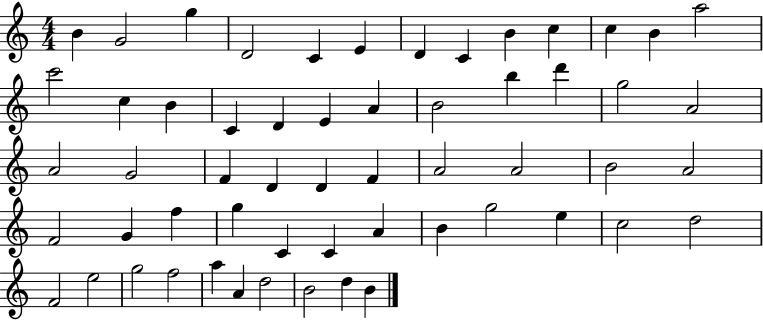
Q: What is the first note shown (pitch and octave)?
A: B4